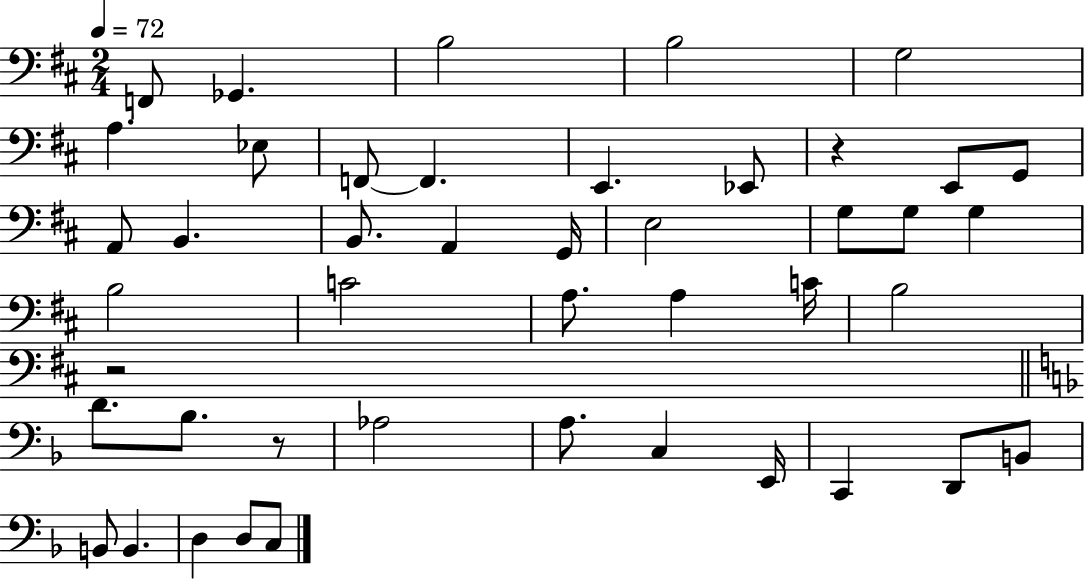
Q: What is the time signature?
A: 2/4